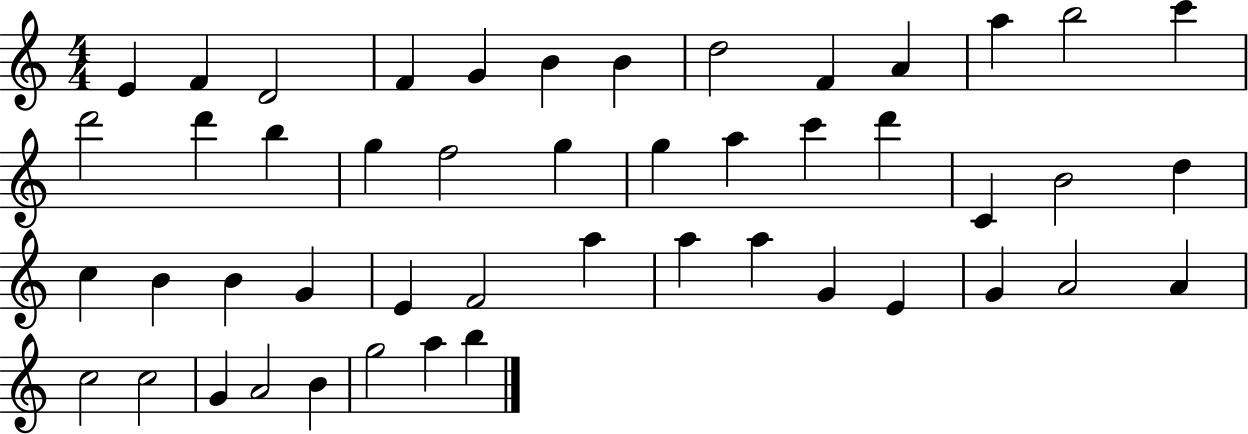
X:1
T:
M:4/4
L:1/8
K:C
E2 F2 D4 | F2 G2 B2 B2 | d4 F2 A2 | a2 b4 c'2 |
d'4 d'2 b2 | g2 f4 g2 | g2 a2 c'2 d'2 | C2 B4 d2 |
c2 B2 B2 G2 | E2 F4 a2 | a2 a2 G2 E2 | G2 A4 A2 |
c4 c4 | G2 A4 B2 | g4 a2 b2 |]